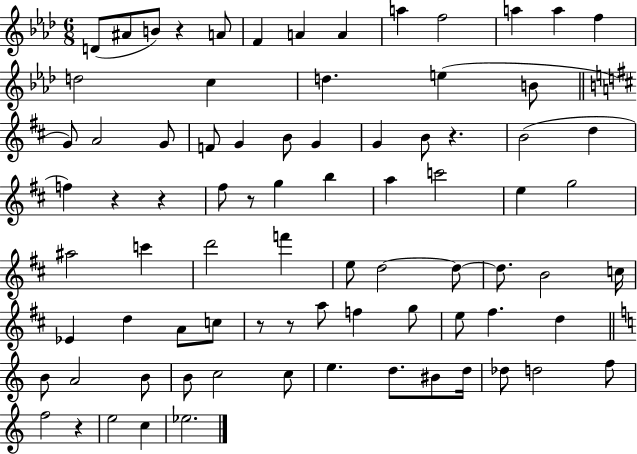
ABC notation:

X:1
T:
M:6/8
L:1/8
K:Ab
(=D ^A =B) z2 =A | F2 =A2 =A2 | =a2 f4 | =a2 =a2 f2 |
=d4 c2 | =d3 (=e2 =B ||
K:D
G) A4 G | =F G2 B G2 | G2 B z3 | (B4 d2 |
=f2) z2 z2 | f z g2 b2 | a2 =c'4 | e2 g4 |
^a4 =c'2 | d'4 =f'2 | e d4- d- | d3/2 B4 =c/2 |
_E2 d2 A =c | z z a =f2 g | e f3 d2 ||
K:C
B A4 B | B c4 c | e3 d3/2 ^B d/2 | _d =d4 f |
f4 z2 | e4 c2 | _e6 |]